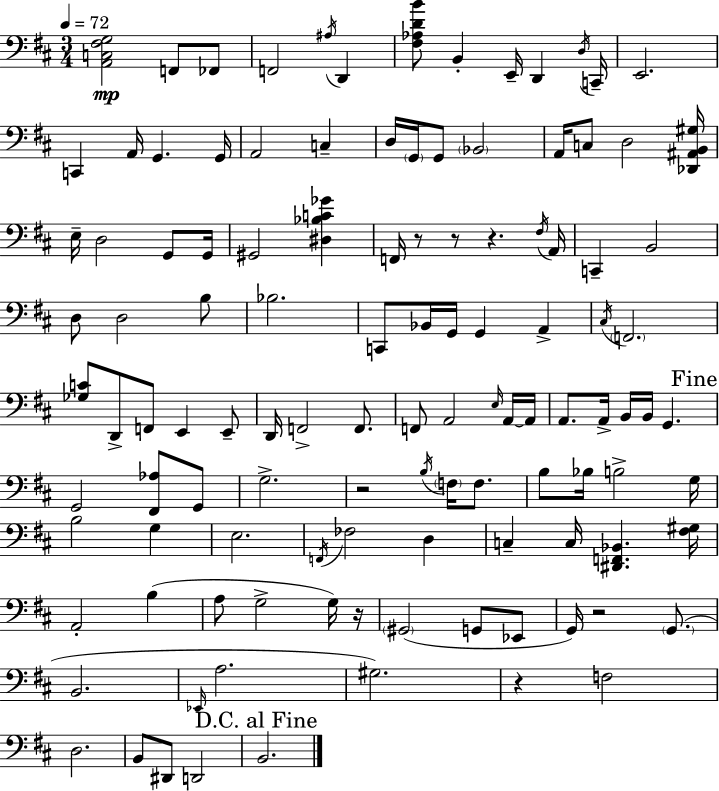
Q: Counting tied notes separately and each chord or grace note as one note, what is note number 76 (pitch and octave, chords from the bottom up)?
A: Bb3